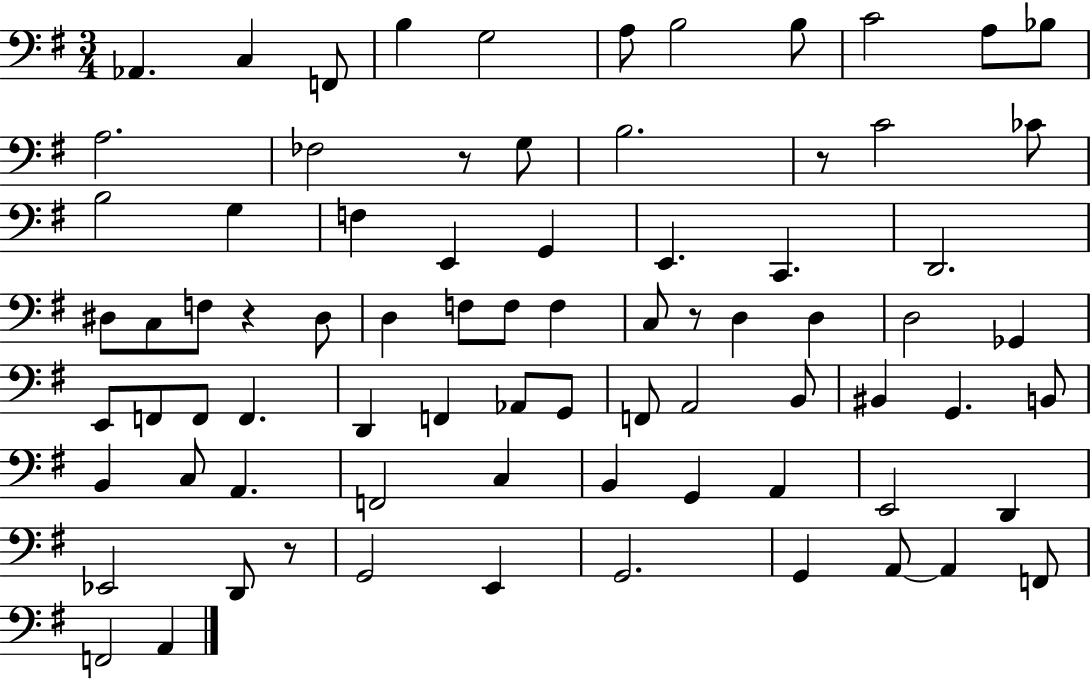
X:1
T:
M:3/4
L:1/8
K:G clef=bass
_A,,3 C,2 =F,, | B,2 G,4 | A, B,4 B, | C4 A, _B, |
A,6 | _F,4 z G, | B,6 | z C4 _C |
B,4 G,2 | =F,2 E,,2 G,,2 | E,,3 C,,3 | D,,6 |
^D, C, =F, z2 ^D, | D,2 =F, =F, =F,2 | C, z D,2 D,2 | D,4 _G,,2 |
E,, =F,, =F,, =F,,3 | D,,2 =F,,2 _A,, G,, | =F,, A,,4 B,, | ^B,,2 G,,3 =B,, |
B,,2 C, A,,3 | =F,,4 C,2 | B,,2 G,,2 A,,2 | E,,4 D,,2 |
_E,,4 D,, z | G,,4 E,,2 | G,,6 | G,,2 A,,- A,,2 =F,, |
=F,,4 A,,2 |]